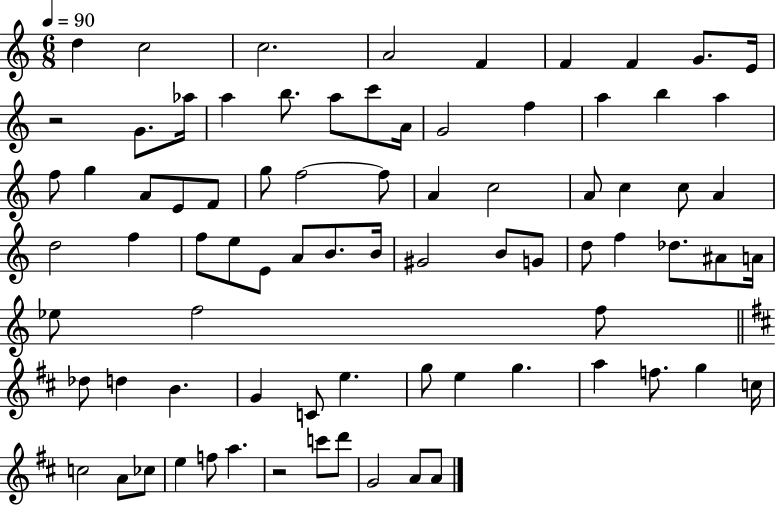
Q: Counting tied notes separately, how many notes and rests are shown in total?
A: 80